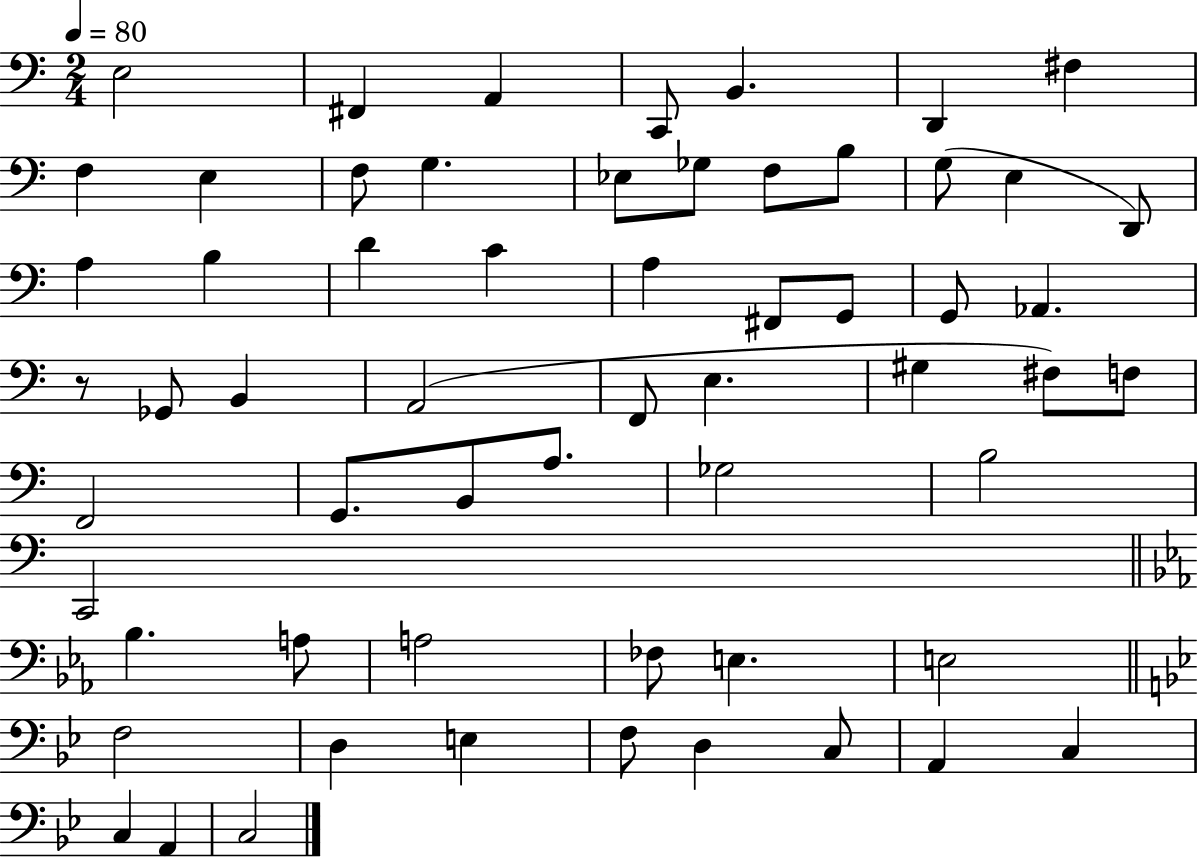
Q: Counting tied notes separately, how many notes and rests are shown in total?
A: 60